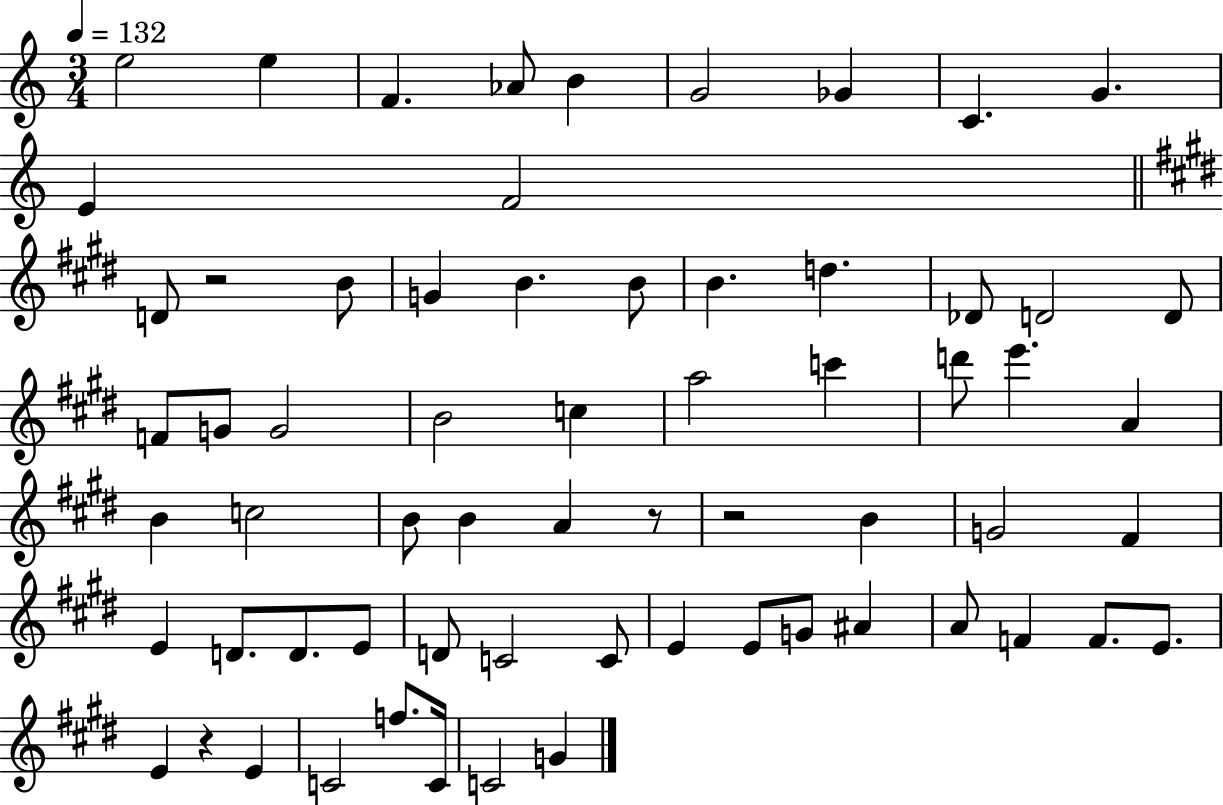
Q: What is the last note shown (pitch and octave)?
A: G4